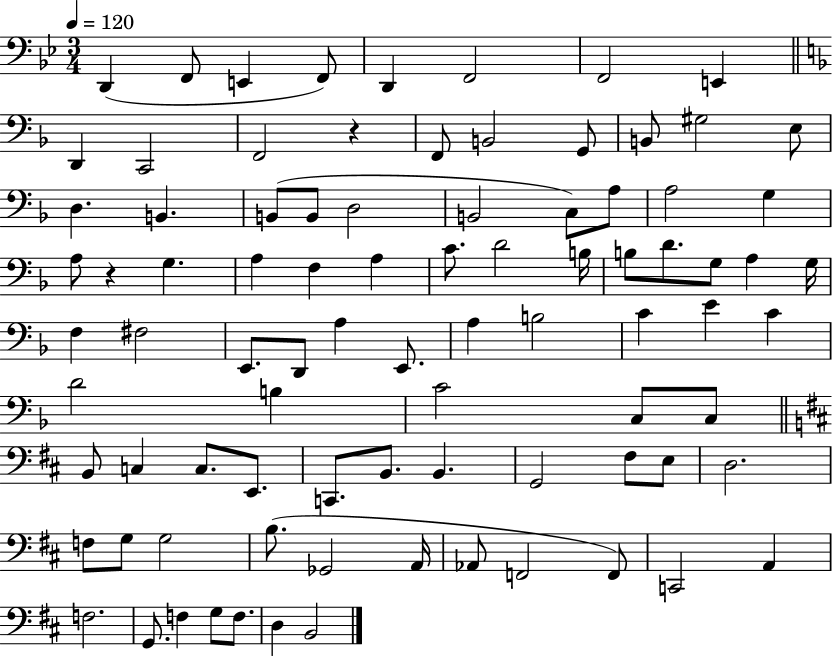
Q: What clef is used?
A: bass